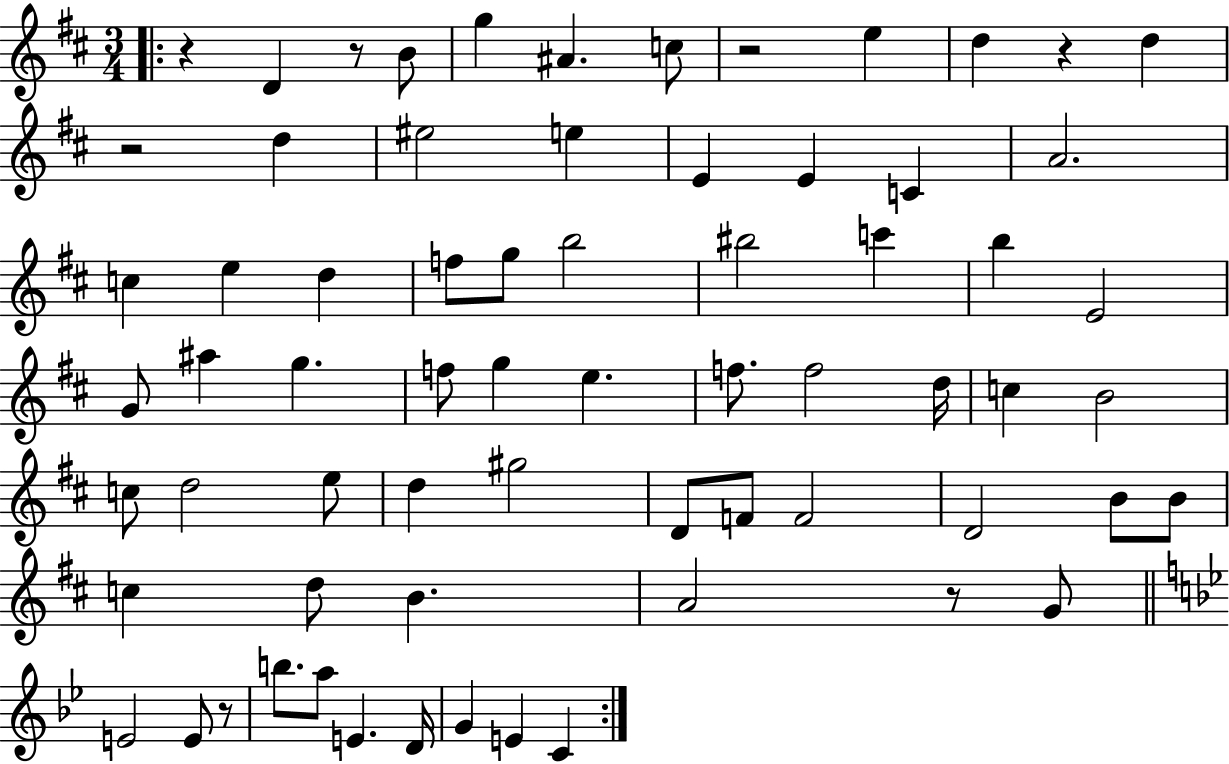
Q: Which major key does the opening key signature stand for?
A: D major